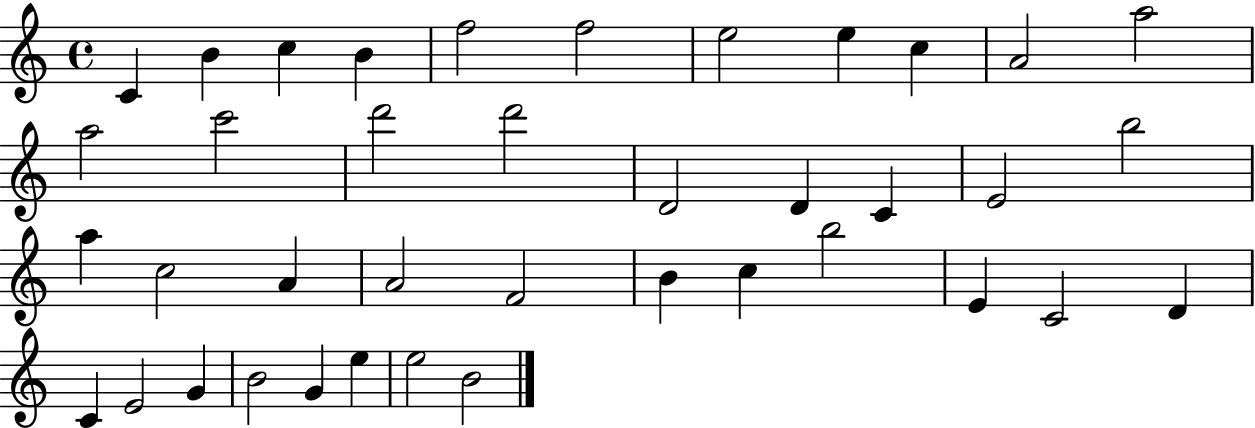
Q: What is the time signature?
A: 4/4